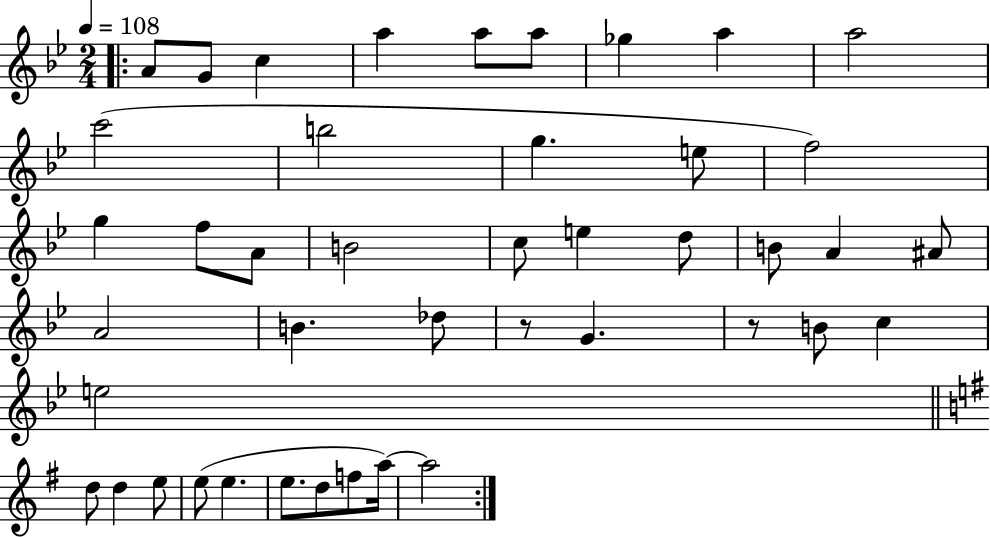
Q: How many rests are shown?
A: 2